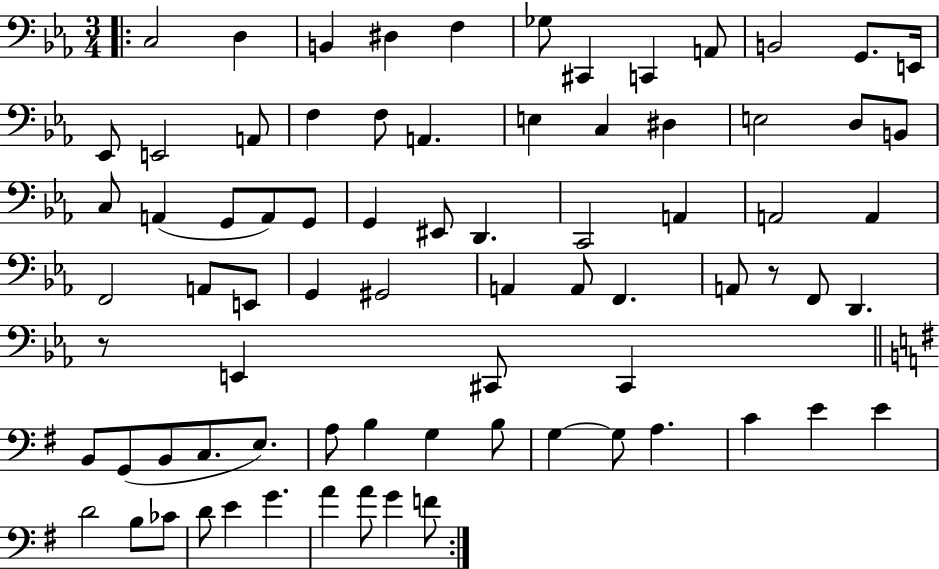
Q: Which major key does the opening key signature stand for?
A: Eb major